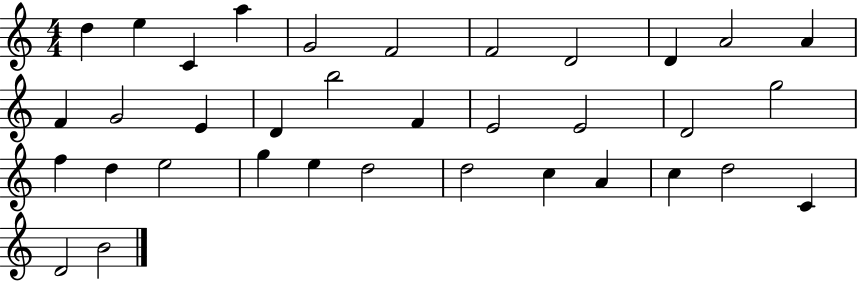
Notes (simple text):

D5/q E5/q C4/q A5/q G4/h F4/h F4/h D4/h D4/q A4/h A4/q F4/q G4/h E4/q D4/q B5/h F4/q E4/h E4/h D4/h G5/h F5/q D5/q E5/h G5/q E5/q D5/h D5/h C5/q A4/q C5/q D5/h C4/q D4/h B4/h